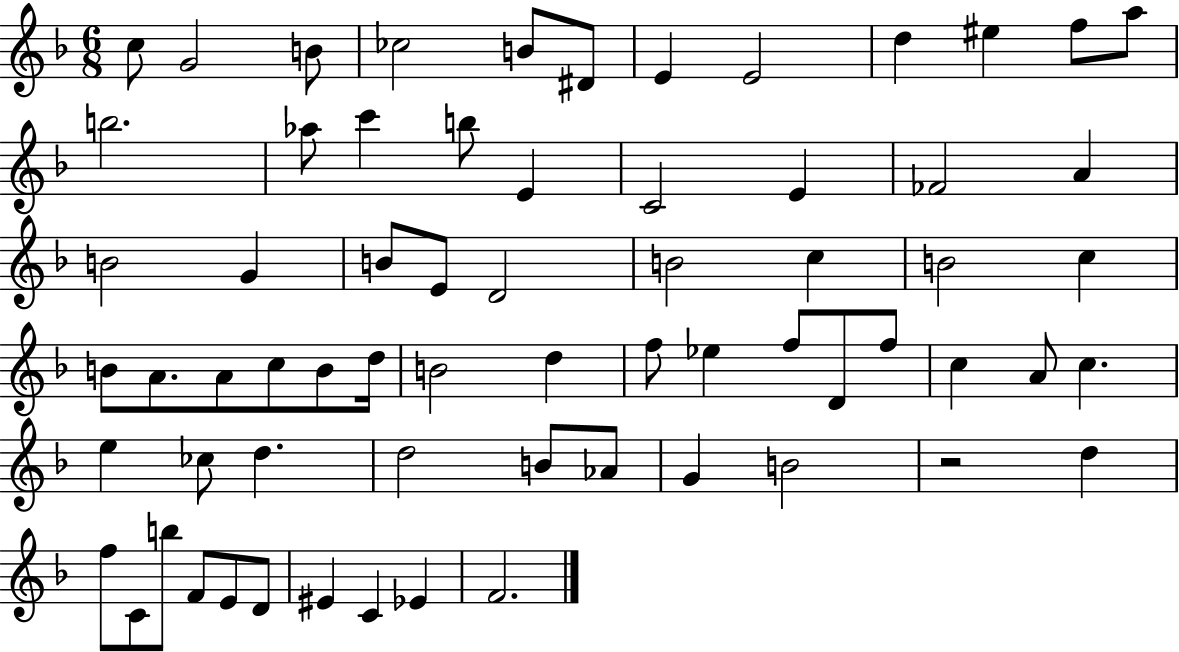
C5/e G4/h B4/e Cb5/h B4/e D#4/e E4/q E4/h D5/q E#5/q F5/e A5/e B5/h. Ab5/e C6/q B5/e E4/q C4/h E4/q Fb4/h A4/q B4/h G4/q B4/e E4/e D4/h B4/h C5/q B4/h C5/q B4/e A4/e. A4/e C5/e B4/e D5/s B4/h D5/q F5/e Eb5/q F5/e D4/e F5/e C5/q A4/e C5/q. E5/q Cb5/e D5/q. D5/h B4/e Ab4/e G4/q B4/h R/h D5/q F5/e C4/e B5/e F4/e E4/e D4/e E#4/q C4/q Eb4/q F4/h.